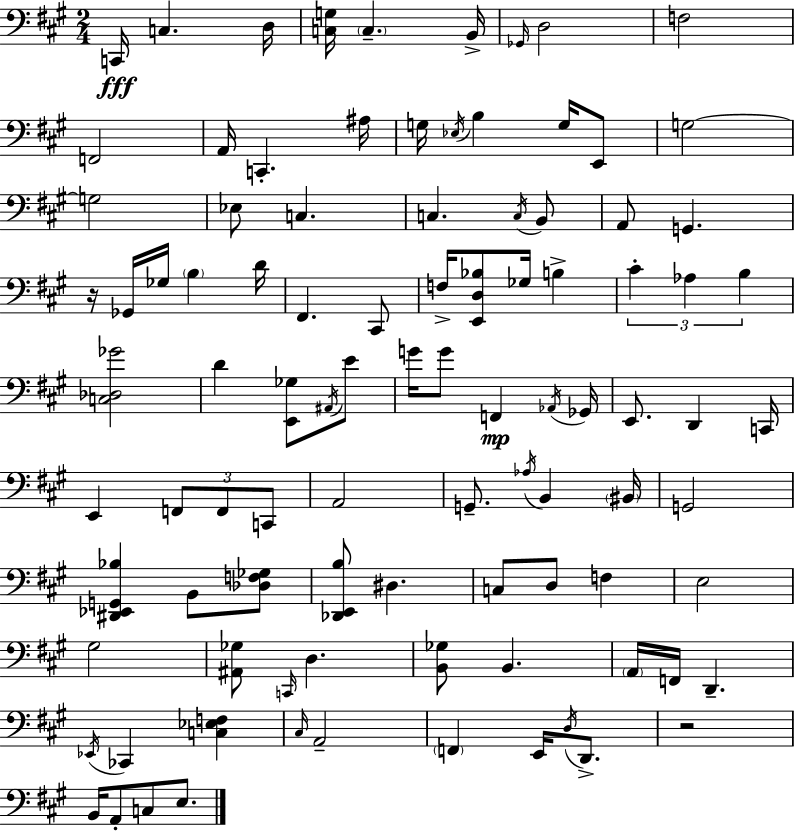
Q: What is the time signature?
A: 2/4